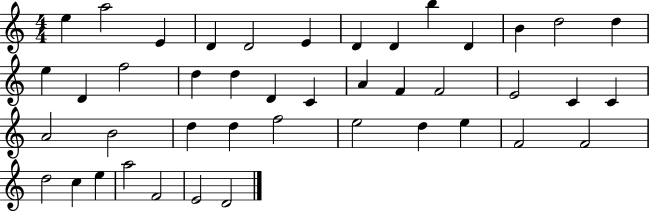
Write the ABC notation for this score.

X:1
T:
M:4/4
L:1/8
K:C
e2 a4 E2 | D2 D4 E2 | D2 D2 b2 D2 | B2 d4 d2 |
e2 D2 f4 | d2 d2 D2 C2 | A2 F2 F4 | E4 C2 C2 |
A4 B4 | d2 d2 f4 | e4 d2 e2 | F4 F4 |
d4 c2 e2 | a4 F4 | E4 D4 |]